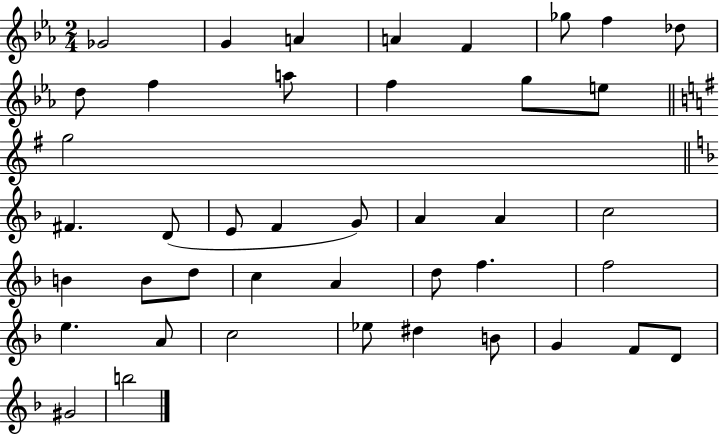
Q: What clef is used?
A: treble